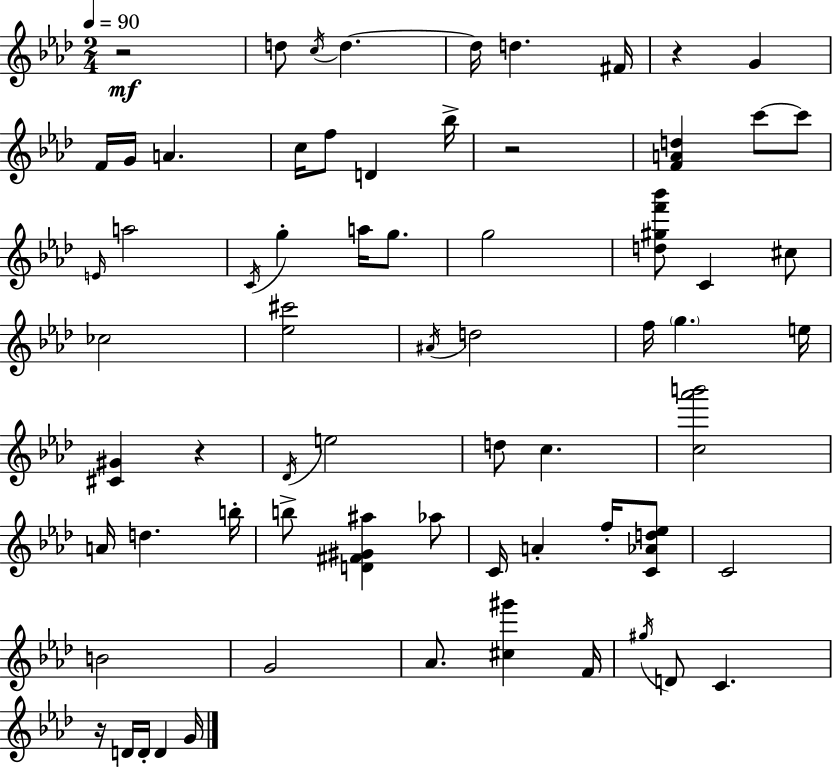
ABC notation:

X:1
T:
M:2/4
L:1/8
Q:1/4=90
K:Ab
!mf!z4 | =d {/c/2} =d3- | =d/2 =d3 ^F/2 | z2 G2 |
F/2 G/2 =A3 | c/2 f =D2 !accent!b/2 | z4 | [F=A=d]2 c'- c' |
{=E/2} =a4 | {/C/2} .g2 =a/2 g3/2 | g4 | [=d^gf'b'] C2 ^c |
_c4 | [e^c']4 | {/^A/2} =d4 | f/2 g3 =e/2 |
[^C^G]2 z2 | {/D/2} =e4 | =d c3 | [ca'=b']4 |
=A/2 =d3 .=b/2 | !accent!=b [=D^F^G^a]2 _a | C/2 .=A2 .f/2 [C_A=de] | C4 |
=B4 | G4 | A3/2 [^c^g']2 F/2 | {/^g/2} =D C3 |
z/2 =D/2 .=D/2 =D2 G/2 |]